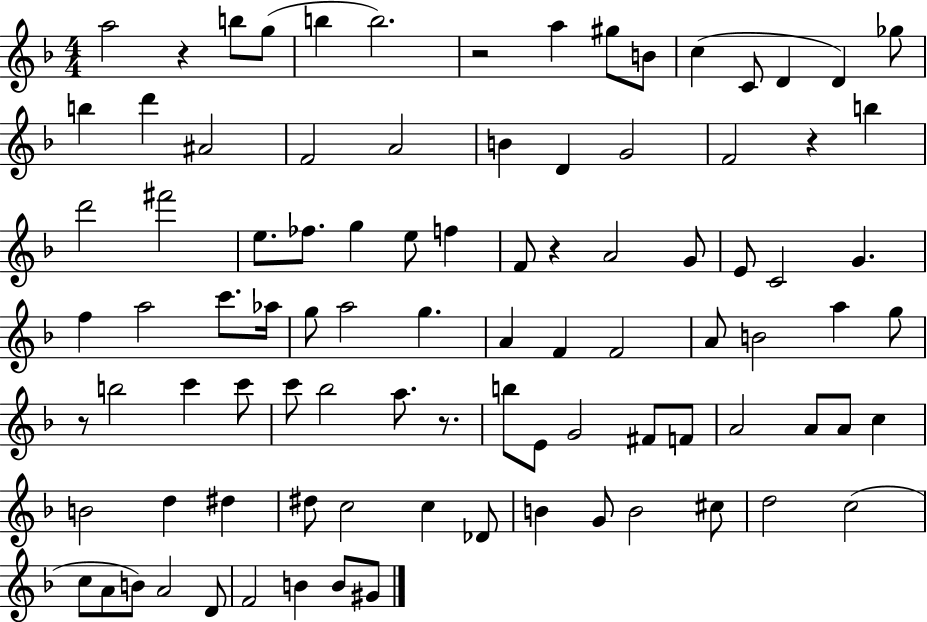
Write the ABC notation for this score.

X:1
T:
M:4/4
L:1/8
K:F
a4 z2 =b (g | =b2 =b6) | z4 a2 ^g =B | (c2 C D2 D2) _g |
=b2 d'2 ^A4 | F4 A4 | =B2 D2 G4 | F4 z2 =b2 |
d'4 ^f'4 | e3/2 _f3/2 g2 e =f2 | F z2 A4 G | E C4 G3 |
f2 a4 c'3/2 _a/2 | g a4 g3 | A2 F2 F4 | A =B4 a2 g |
z =b4 c'2 c' | c' b4 a3/2 z3/2 | =b E G4 ^F =F | A4 A A c2 |
=B4 d2 ^d2 | ^d c4 c2 _D | =B2 G =B4 ^c | d4 (c4 |
c A =B) A4 D | F4 =B2 =B ^G |]